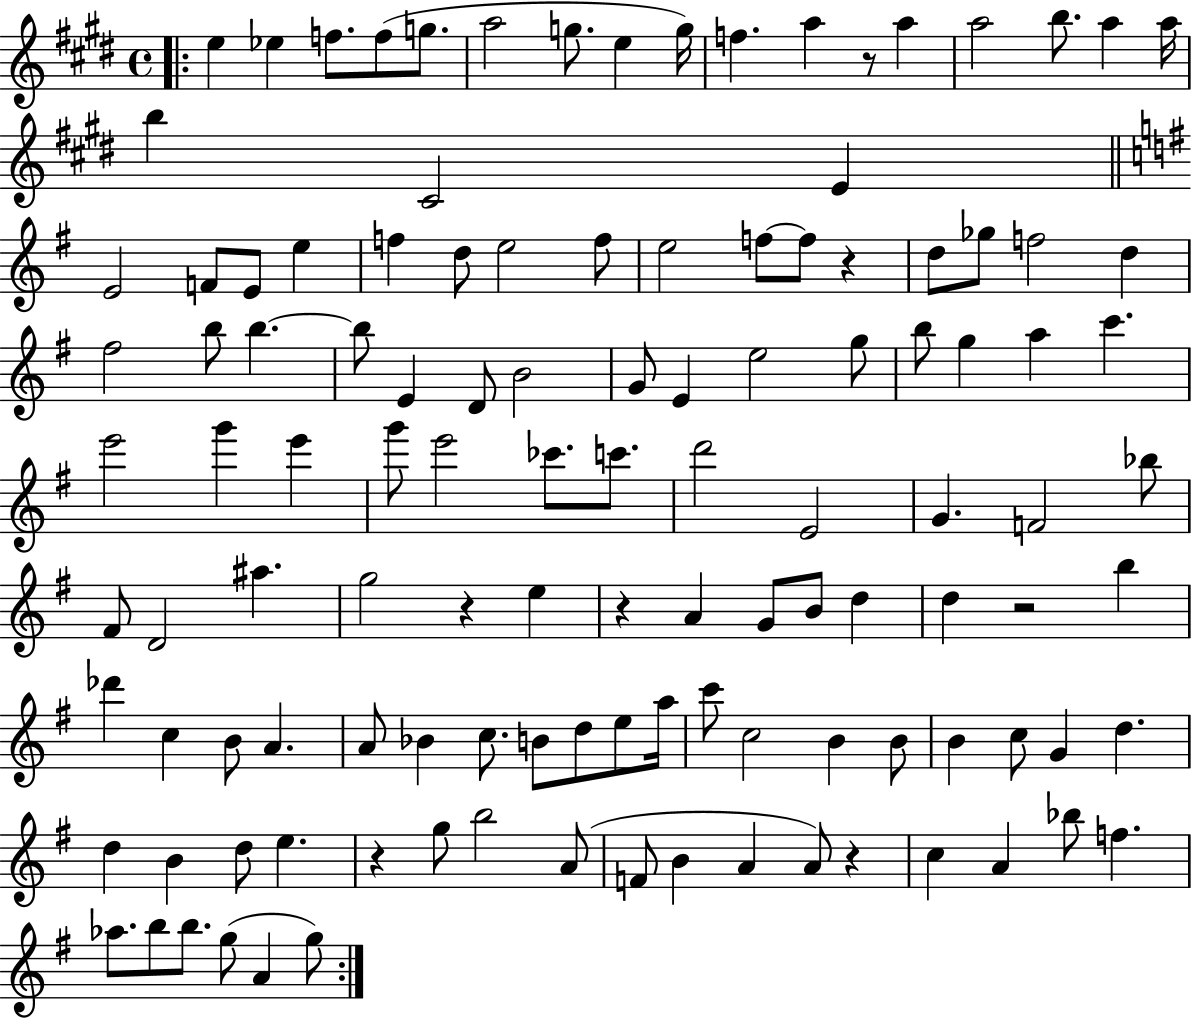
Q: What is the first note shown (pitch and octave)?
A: E5